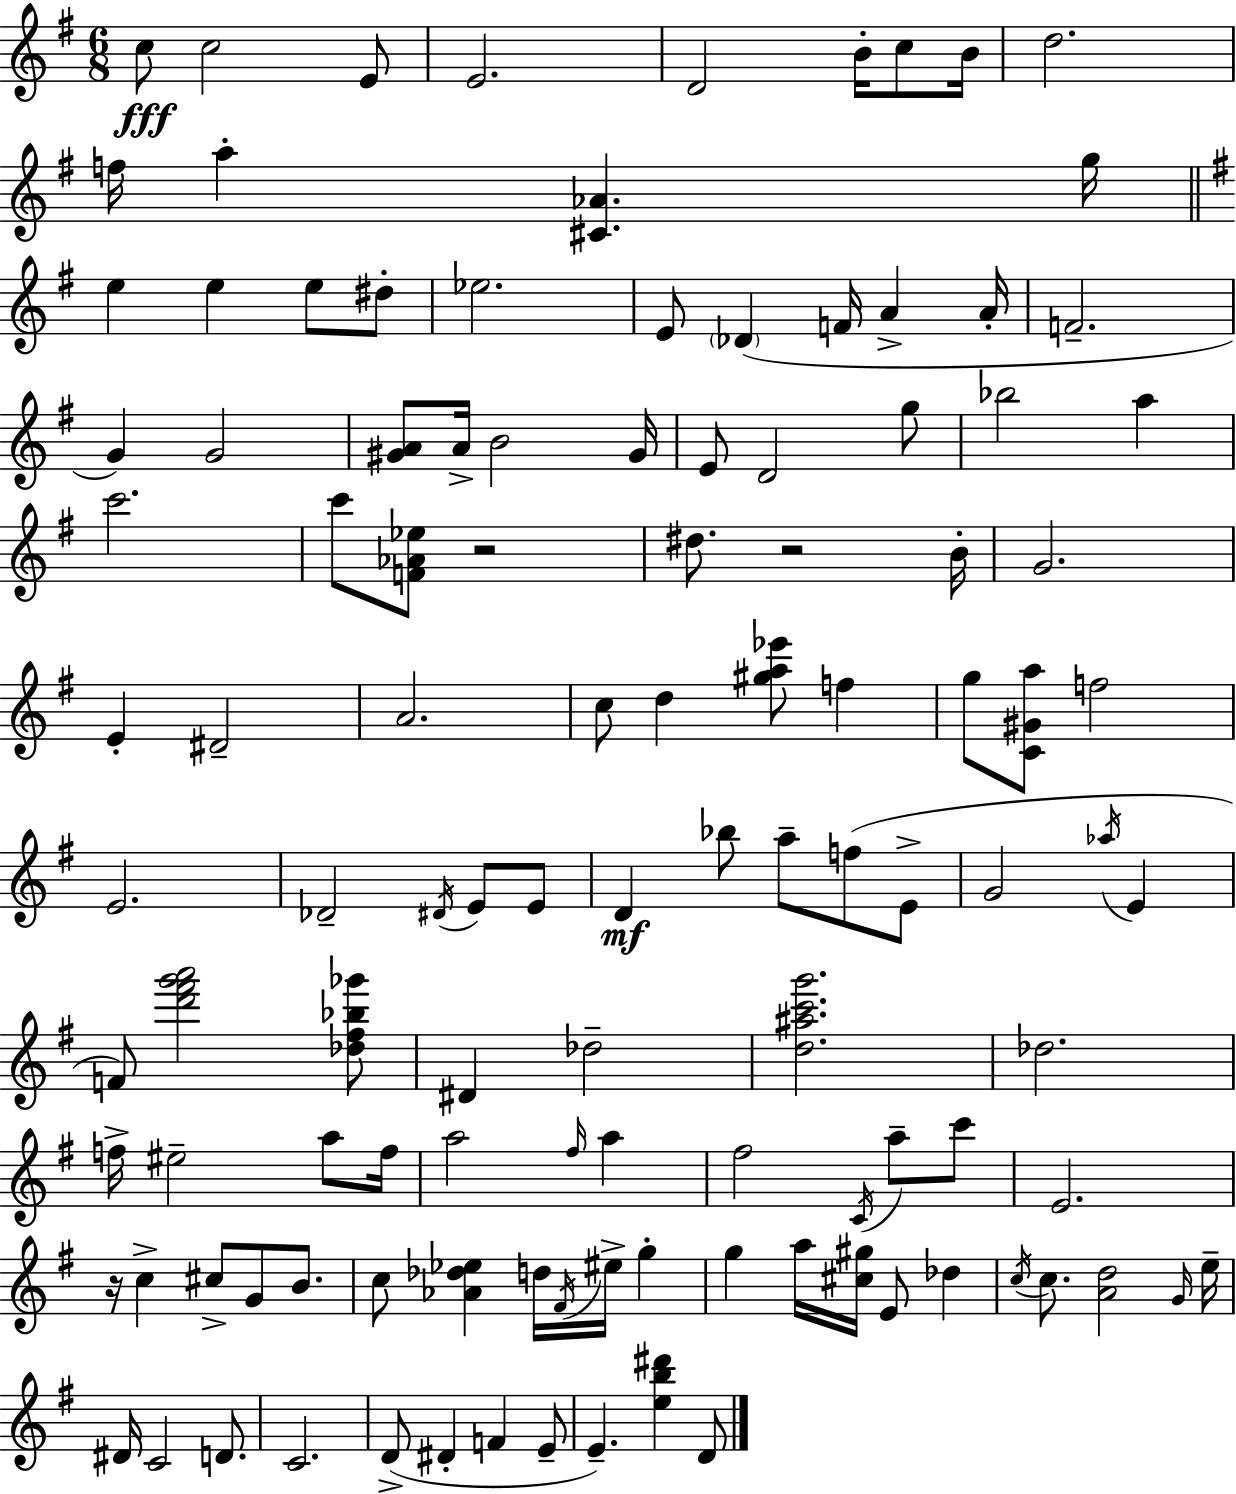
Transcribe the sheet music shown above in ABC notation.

X:1
T:
M:6/8
L:1/8
K:Em
!fff!c c4 E | E6 | D4 .B/2 c B/2 | d6 |
=f/2 .a2 [^C_A]3 g/2 ||
K:G
e2 e2 e .^d | _e6 | E (_D2 =F/2 !accent!A2 .A/2 | !tenuto!=F6 |
G2) G4 | [^GA] !accent!A/2 B4 ^G/2 | E D4 g | _b4 a2 |
c'6 | c' [=F_A_e] z4 | ^d3/2 z4 .B/2 | G6 |
.E2 !tenuto!^D4 | A6 | c d2 [^ga_e'] =f2 | g [C^Ga] =f4 |
E6 | !tenuto!_D4 {/^D/2} E E | !mf!D2 _b !tenuto!a (=f !accent!E | G4 {/_a/2} E2 |
=F) [d'^f'g'a']4 [_d^f_b_g'] | ^D2 !tenuto!_d4 | [d^ac'g']6 | _d6 |
!accent!=f/2 !tenuto!^e4 a =f/2 | a4 {f/2} a2 | f4 {/C/2} !tenuto!a c' | E6 |
z/2 !accent!c2 !accent!^c G B3/2 | c [_A_d_e]2 =d/2 {/F/2} !accent!^e/2 .g2 | g2 a/2 [^c^g]/2 E _d2 | {/c/2} c3/2 [Ad]4 {G/2} !tenuto!e/2 |
^D/2 C4 =D3/2 | C6 | (!accent!D .^D2 =F2 !tenuto!E | !tenuto!E3) [eb^d']2 =D |]